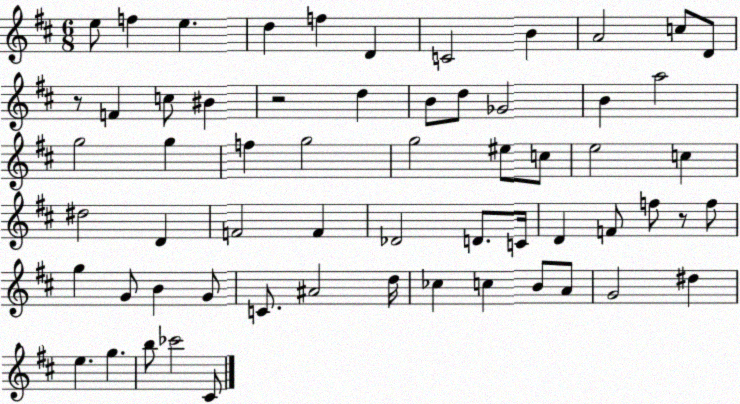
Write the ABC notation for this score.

X:1
T:
M:6/8
L:1/8
K:D
e =f2 e3 | d2 =f2 D2 | =C4 B2 | A4 =c D |
z =F2 =c ^B2 | z4 d2 | B d _G4 | B2 a4 |
g4 g2 | =f2 g4 | g4 ^e =c | e4 =c2 |
^d4 =D2 | =F4 =F2 | _D4 =D3/2 =C/2 | D2 =F =f z =f |
g2 G B2 G | =C3/2 ^A4 d/2 | _c2 =c2 B A | G4 ^d2 |
e3 g3 | b _c'4 ^C |]